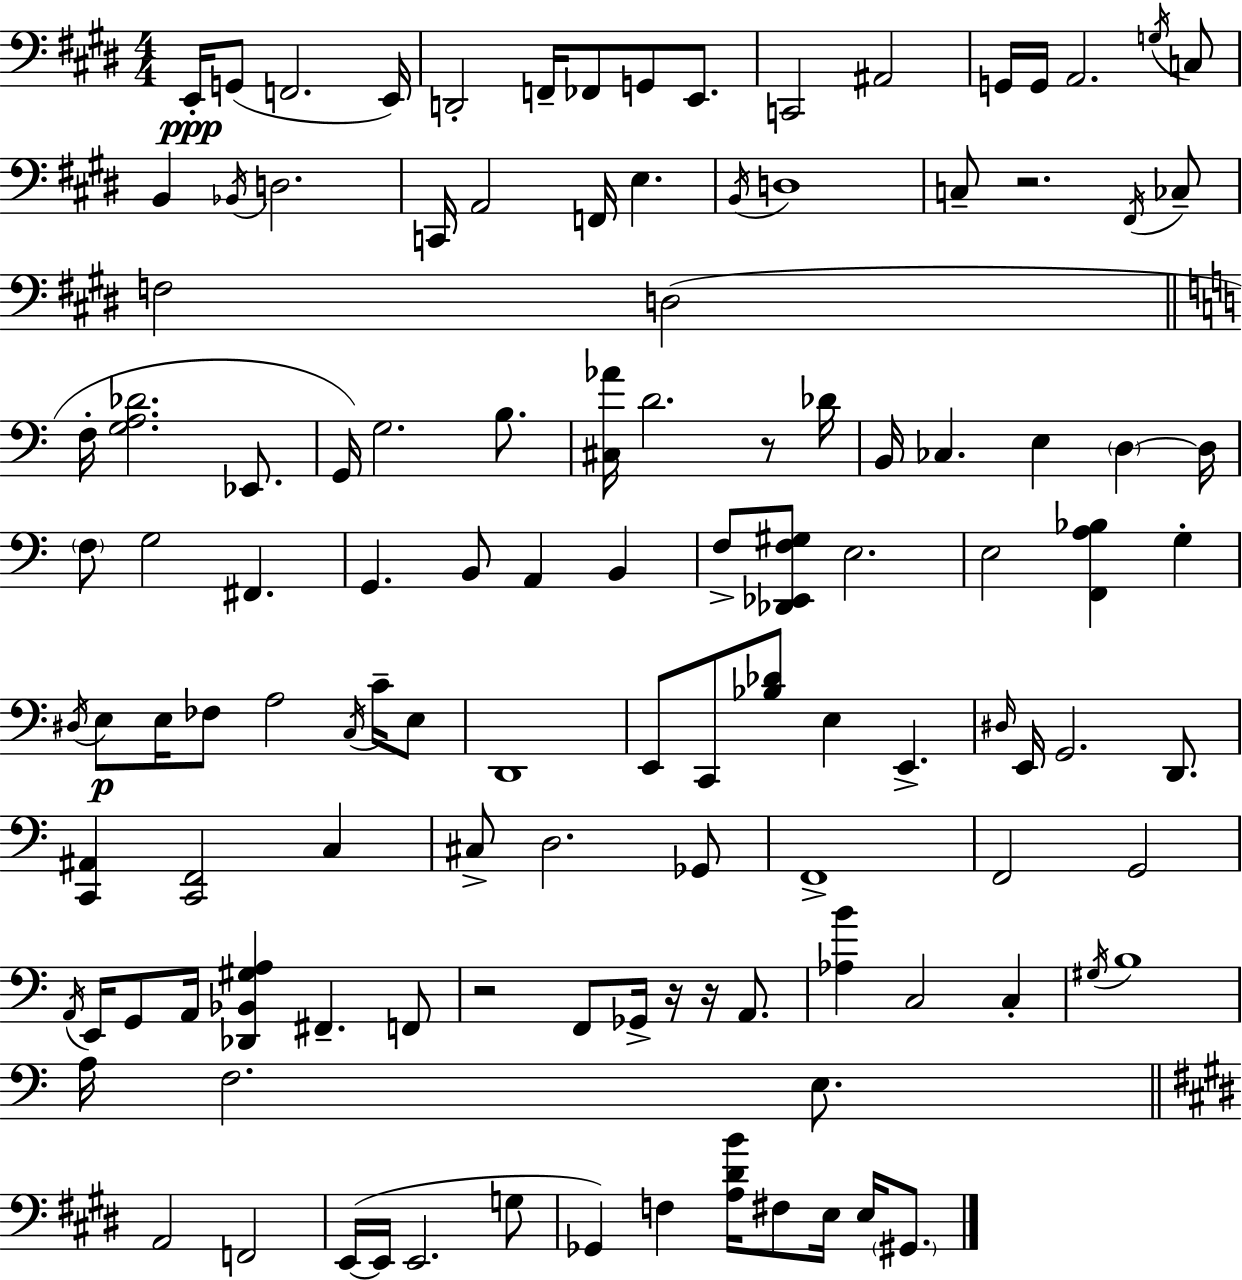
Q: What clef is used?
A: bass